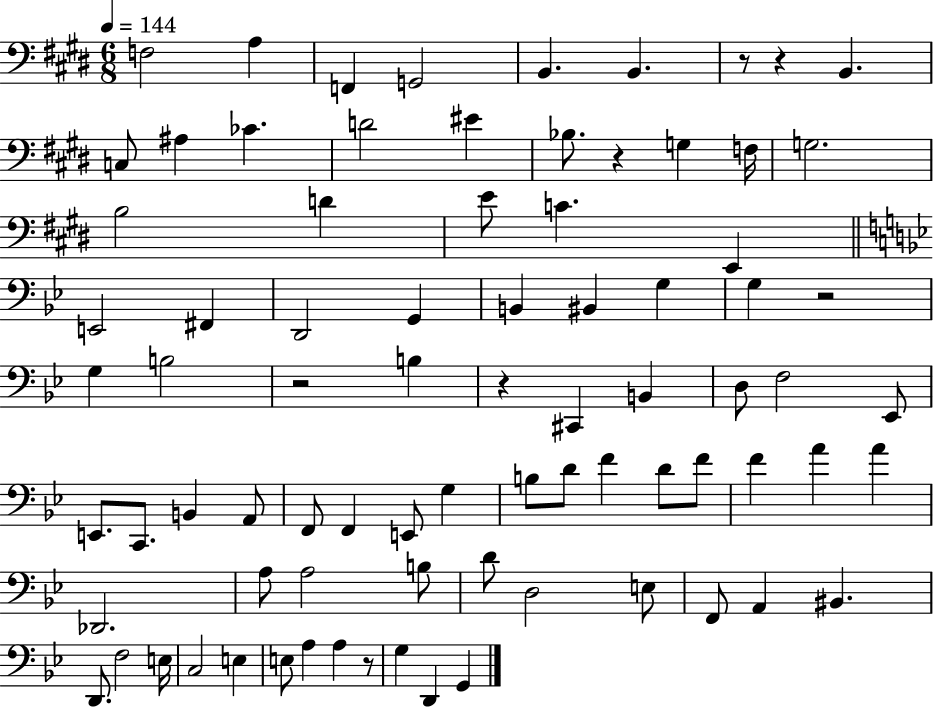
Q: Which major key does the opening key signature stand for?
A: E major